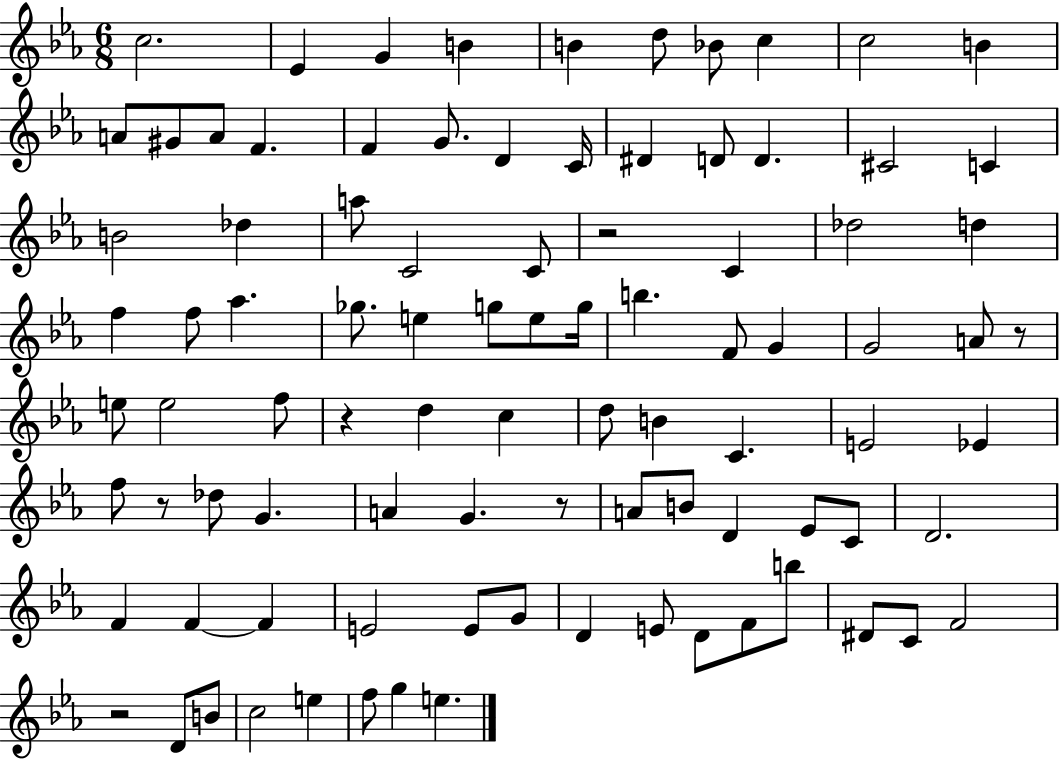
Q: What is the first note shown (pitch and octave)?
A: C5